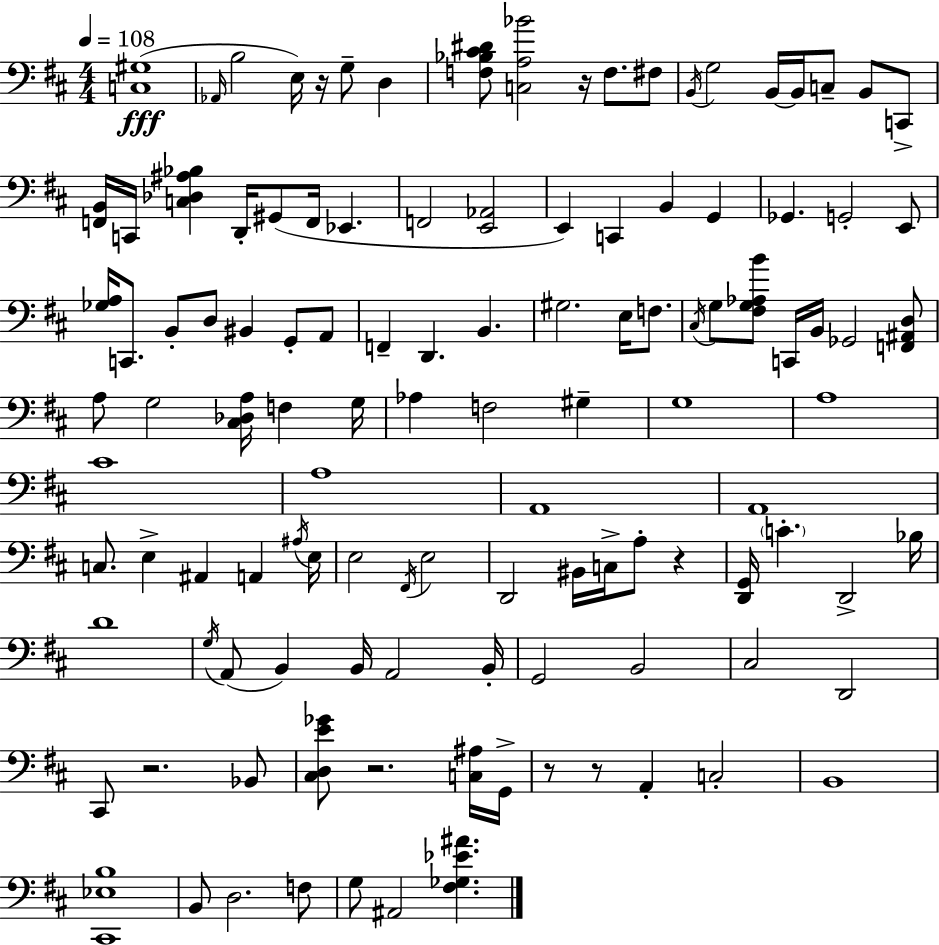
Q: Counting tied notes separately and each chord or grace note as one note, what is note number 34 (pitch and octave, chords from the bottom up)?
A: [Gb3,A3]